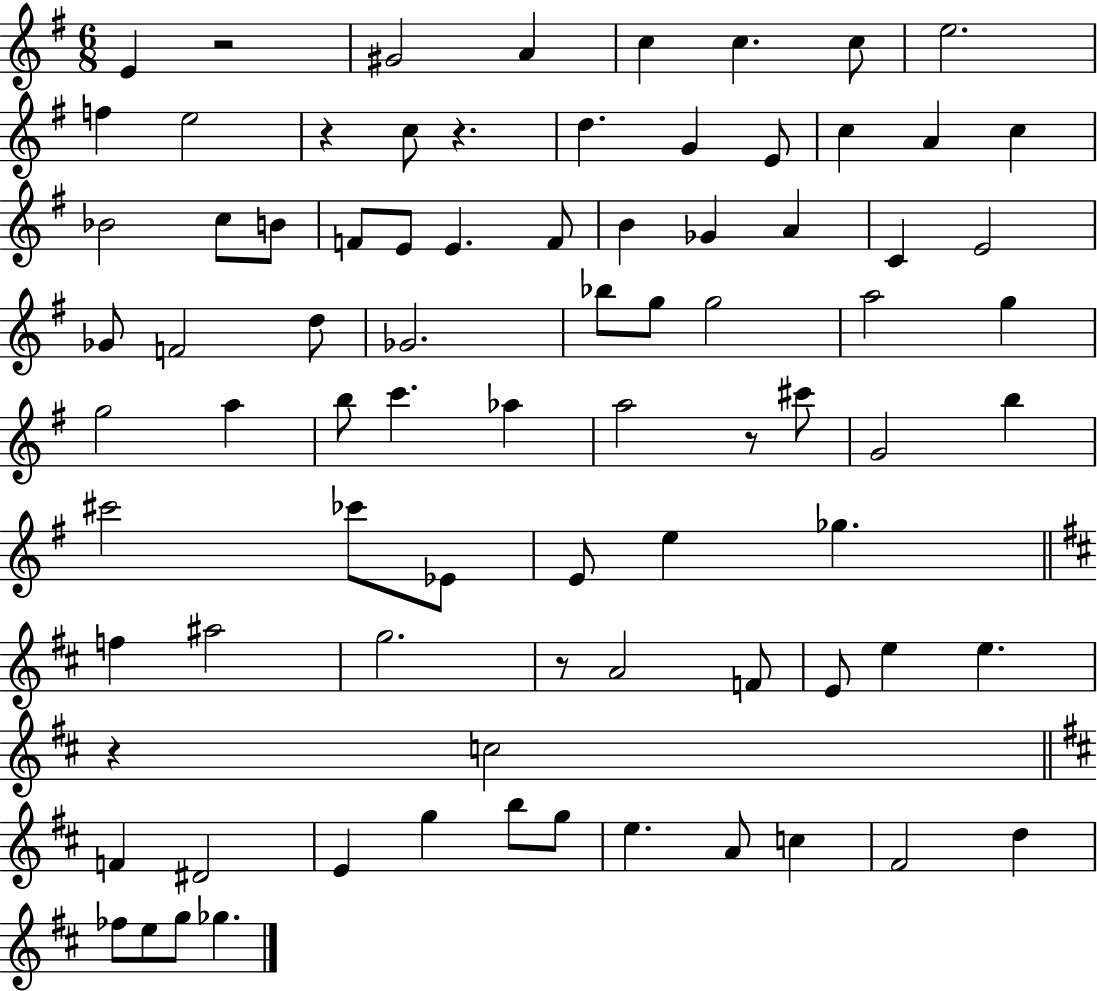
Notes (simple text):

E4/q R/h G#4/h A4/q C5/q C5/q. C5/e E5/h. F5/q E5/h R/q C5/e R/q. D5/q. G4/q E4/e C5/q A4/q C5/q Bb4/h C5/e B4/e F4/e E4/e E4/q. F4/e B4/q Gb4/q A4/q C4/q E4/h Gb4/e F4/h D5/e Gb4/h. Bb5/e G5/e G5/h A5/h G5/q G5/h A5/q B5/e C6/q. Ab5/q A5/h R/e C#6/e G4/h B5/q C#6/h Cb6/e Eb4/e E4/e E5/q Gb5/q. F5/q A#5/h G5/h. R/e A4/h F4/e E4/e E5/q E5/q. R/q C5/h F4/q D#4/h E4/q G5/q B5/e G5/e E5/q. A4/e C5/q F#4/h D5/q Fb5/e E5/e G5/e Gb5/q.